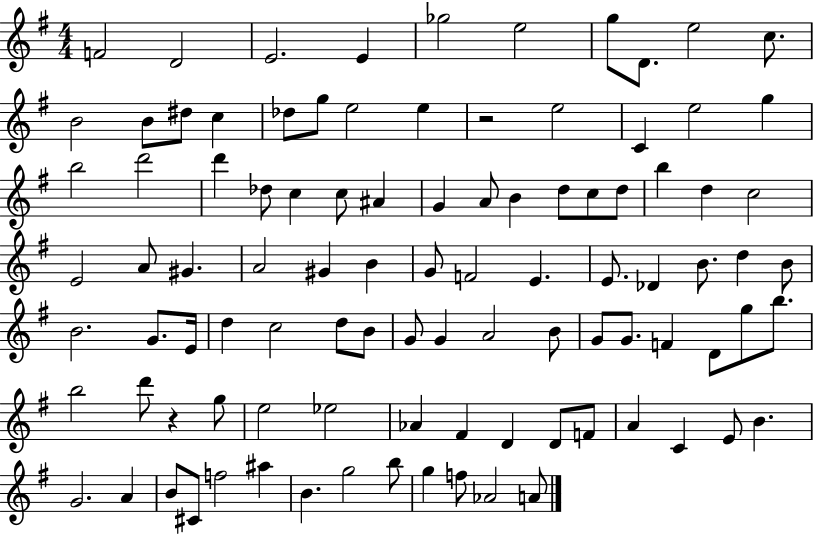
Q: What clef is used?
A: treble